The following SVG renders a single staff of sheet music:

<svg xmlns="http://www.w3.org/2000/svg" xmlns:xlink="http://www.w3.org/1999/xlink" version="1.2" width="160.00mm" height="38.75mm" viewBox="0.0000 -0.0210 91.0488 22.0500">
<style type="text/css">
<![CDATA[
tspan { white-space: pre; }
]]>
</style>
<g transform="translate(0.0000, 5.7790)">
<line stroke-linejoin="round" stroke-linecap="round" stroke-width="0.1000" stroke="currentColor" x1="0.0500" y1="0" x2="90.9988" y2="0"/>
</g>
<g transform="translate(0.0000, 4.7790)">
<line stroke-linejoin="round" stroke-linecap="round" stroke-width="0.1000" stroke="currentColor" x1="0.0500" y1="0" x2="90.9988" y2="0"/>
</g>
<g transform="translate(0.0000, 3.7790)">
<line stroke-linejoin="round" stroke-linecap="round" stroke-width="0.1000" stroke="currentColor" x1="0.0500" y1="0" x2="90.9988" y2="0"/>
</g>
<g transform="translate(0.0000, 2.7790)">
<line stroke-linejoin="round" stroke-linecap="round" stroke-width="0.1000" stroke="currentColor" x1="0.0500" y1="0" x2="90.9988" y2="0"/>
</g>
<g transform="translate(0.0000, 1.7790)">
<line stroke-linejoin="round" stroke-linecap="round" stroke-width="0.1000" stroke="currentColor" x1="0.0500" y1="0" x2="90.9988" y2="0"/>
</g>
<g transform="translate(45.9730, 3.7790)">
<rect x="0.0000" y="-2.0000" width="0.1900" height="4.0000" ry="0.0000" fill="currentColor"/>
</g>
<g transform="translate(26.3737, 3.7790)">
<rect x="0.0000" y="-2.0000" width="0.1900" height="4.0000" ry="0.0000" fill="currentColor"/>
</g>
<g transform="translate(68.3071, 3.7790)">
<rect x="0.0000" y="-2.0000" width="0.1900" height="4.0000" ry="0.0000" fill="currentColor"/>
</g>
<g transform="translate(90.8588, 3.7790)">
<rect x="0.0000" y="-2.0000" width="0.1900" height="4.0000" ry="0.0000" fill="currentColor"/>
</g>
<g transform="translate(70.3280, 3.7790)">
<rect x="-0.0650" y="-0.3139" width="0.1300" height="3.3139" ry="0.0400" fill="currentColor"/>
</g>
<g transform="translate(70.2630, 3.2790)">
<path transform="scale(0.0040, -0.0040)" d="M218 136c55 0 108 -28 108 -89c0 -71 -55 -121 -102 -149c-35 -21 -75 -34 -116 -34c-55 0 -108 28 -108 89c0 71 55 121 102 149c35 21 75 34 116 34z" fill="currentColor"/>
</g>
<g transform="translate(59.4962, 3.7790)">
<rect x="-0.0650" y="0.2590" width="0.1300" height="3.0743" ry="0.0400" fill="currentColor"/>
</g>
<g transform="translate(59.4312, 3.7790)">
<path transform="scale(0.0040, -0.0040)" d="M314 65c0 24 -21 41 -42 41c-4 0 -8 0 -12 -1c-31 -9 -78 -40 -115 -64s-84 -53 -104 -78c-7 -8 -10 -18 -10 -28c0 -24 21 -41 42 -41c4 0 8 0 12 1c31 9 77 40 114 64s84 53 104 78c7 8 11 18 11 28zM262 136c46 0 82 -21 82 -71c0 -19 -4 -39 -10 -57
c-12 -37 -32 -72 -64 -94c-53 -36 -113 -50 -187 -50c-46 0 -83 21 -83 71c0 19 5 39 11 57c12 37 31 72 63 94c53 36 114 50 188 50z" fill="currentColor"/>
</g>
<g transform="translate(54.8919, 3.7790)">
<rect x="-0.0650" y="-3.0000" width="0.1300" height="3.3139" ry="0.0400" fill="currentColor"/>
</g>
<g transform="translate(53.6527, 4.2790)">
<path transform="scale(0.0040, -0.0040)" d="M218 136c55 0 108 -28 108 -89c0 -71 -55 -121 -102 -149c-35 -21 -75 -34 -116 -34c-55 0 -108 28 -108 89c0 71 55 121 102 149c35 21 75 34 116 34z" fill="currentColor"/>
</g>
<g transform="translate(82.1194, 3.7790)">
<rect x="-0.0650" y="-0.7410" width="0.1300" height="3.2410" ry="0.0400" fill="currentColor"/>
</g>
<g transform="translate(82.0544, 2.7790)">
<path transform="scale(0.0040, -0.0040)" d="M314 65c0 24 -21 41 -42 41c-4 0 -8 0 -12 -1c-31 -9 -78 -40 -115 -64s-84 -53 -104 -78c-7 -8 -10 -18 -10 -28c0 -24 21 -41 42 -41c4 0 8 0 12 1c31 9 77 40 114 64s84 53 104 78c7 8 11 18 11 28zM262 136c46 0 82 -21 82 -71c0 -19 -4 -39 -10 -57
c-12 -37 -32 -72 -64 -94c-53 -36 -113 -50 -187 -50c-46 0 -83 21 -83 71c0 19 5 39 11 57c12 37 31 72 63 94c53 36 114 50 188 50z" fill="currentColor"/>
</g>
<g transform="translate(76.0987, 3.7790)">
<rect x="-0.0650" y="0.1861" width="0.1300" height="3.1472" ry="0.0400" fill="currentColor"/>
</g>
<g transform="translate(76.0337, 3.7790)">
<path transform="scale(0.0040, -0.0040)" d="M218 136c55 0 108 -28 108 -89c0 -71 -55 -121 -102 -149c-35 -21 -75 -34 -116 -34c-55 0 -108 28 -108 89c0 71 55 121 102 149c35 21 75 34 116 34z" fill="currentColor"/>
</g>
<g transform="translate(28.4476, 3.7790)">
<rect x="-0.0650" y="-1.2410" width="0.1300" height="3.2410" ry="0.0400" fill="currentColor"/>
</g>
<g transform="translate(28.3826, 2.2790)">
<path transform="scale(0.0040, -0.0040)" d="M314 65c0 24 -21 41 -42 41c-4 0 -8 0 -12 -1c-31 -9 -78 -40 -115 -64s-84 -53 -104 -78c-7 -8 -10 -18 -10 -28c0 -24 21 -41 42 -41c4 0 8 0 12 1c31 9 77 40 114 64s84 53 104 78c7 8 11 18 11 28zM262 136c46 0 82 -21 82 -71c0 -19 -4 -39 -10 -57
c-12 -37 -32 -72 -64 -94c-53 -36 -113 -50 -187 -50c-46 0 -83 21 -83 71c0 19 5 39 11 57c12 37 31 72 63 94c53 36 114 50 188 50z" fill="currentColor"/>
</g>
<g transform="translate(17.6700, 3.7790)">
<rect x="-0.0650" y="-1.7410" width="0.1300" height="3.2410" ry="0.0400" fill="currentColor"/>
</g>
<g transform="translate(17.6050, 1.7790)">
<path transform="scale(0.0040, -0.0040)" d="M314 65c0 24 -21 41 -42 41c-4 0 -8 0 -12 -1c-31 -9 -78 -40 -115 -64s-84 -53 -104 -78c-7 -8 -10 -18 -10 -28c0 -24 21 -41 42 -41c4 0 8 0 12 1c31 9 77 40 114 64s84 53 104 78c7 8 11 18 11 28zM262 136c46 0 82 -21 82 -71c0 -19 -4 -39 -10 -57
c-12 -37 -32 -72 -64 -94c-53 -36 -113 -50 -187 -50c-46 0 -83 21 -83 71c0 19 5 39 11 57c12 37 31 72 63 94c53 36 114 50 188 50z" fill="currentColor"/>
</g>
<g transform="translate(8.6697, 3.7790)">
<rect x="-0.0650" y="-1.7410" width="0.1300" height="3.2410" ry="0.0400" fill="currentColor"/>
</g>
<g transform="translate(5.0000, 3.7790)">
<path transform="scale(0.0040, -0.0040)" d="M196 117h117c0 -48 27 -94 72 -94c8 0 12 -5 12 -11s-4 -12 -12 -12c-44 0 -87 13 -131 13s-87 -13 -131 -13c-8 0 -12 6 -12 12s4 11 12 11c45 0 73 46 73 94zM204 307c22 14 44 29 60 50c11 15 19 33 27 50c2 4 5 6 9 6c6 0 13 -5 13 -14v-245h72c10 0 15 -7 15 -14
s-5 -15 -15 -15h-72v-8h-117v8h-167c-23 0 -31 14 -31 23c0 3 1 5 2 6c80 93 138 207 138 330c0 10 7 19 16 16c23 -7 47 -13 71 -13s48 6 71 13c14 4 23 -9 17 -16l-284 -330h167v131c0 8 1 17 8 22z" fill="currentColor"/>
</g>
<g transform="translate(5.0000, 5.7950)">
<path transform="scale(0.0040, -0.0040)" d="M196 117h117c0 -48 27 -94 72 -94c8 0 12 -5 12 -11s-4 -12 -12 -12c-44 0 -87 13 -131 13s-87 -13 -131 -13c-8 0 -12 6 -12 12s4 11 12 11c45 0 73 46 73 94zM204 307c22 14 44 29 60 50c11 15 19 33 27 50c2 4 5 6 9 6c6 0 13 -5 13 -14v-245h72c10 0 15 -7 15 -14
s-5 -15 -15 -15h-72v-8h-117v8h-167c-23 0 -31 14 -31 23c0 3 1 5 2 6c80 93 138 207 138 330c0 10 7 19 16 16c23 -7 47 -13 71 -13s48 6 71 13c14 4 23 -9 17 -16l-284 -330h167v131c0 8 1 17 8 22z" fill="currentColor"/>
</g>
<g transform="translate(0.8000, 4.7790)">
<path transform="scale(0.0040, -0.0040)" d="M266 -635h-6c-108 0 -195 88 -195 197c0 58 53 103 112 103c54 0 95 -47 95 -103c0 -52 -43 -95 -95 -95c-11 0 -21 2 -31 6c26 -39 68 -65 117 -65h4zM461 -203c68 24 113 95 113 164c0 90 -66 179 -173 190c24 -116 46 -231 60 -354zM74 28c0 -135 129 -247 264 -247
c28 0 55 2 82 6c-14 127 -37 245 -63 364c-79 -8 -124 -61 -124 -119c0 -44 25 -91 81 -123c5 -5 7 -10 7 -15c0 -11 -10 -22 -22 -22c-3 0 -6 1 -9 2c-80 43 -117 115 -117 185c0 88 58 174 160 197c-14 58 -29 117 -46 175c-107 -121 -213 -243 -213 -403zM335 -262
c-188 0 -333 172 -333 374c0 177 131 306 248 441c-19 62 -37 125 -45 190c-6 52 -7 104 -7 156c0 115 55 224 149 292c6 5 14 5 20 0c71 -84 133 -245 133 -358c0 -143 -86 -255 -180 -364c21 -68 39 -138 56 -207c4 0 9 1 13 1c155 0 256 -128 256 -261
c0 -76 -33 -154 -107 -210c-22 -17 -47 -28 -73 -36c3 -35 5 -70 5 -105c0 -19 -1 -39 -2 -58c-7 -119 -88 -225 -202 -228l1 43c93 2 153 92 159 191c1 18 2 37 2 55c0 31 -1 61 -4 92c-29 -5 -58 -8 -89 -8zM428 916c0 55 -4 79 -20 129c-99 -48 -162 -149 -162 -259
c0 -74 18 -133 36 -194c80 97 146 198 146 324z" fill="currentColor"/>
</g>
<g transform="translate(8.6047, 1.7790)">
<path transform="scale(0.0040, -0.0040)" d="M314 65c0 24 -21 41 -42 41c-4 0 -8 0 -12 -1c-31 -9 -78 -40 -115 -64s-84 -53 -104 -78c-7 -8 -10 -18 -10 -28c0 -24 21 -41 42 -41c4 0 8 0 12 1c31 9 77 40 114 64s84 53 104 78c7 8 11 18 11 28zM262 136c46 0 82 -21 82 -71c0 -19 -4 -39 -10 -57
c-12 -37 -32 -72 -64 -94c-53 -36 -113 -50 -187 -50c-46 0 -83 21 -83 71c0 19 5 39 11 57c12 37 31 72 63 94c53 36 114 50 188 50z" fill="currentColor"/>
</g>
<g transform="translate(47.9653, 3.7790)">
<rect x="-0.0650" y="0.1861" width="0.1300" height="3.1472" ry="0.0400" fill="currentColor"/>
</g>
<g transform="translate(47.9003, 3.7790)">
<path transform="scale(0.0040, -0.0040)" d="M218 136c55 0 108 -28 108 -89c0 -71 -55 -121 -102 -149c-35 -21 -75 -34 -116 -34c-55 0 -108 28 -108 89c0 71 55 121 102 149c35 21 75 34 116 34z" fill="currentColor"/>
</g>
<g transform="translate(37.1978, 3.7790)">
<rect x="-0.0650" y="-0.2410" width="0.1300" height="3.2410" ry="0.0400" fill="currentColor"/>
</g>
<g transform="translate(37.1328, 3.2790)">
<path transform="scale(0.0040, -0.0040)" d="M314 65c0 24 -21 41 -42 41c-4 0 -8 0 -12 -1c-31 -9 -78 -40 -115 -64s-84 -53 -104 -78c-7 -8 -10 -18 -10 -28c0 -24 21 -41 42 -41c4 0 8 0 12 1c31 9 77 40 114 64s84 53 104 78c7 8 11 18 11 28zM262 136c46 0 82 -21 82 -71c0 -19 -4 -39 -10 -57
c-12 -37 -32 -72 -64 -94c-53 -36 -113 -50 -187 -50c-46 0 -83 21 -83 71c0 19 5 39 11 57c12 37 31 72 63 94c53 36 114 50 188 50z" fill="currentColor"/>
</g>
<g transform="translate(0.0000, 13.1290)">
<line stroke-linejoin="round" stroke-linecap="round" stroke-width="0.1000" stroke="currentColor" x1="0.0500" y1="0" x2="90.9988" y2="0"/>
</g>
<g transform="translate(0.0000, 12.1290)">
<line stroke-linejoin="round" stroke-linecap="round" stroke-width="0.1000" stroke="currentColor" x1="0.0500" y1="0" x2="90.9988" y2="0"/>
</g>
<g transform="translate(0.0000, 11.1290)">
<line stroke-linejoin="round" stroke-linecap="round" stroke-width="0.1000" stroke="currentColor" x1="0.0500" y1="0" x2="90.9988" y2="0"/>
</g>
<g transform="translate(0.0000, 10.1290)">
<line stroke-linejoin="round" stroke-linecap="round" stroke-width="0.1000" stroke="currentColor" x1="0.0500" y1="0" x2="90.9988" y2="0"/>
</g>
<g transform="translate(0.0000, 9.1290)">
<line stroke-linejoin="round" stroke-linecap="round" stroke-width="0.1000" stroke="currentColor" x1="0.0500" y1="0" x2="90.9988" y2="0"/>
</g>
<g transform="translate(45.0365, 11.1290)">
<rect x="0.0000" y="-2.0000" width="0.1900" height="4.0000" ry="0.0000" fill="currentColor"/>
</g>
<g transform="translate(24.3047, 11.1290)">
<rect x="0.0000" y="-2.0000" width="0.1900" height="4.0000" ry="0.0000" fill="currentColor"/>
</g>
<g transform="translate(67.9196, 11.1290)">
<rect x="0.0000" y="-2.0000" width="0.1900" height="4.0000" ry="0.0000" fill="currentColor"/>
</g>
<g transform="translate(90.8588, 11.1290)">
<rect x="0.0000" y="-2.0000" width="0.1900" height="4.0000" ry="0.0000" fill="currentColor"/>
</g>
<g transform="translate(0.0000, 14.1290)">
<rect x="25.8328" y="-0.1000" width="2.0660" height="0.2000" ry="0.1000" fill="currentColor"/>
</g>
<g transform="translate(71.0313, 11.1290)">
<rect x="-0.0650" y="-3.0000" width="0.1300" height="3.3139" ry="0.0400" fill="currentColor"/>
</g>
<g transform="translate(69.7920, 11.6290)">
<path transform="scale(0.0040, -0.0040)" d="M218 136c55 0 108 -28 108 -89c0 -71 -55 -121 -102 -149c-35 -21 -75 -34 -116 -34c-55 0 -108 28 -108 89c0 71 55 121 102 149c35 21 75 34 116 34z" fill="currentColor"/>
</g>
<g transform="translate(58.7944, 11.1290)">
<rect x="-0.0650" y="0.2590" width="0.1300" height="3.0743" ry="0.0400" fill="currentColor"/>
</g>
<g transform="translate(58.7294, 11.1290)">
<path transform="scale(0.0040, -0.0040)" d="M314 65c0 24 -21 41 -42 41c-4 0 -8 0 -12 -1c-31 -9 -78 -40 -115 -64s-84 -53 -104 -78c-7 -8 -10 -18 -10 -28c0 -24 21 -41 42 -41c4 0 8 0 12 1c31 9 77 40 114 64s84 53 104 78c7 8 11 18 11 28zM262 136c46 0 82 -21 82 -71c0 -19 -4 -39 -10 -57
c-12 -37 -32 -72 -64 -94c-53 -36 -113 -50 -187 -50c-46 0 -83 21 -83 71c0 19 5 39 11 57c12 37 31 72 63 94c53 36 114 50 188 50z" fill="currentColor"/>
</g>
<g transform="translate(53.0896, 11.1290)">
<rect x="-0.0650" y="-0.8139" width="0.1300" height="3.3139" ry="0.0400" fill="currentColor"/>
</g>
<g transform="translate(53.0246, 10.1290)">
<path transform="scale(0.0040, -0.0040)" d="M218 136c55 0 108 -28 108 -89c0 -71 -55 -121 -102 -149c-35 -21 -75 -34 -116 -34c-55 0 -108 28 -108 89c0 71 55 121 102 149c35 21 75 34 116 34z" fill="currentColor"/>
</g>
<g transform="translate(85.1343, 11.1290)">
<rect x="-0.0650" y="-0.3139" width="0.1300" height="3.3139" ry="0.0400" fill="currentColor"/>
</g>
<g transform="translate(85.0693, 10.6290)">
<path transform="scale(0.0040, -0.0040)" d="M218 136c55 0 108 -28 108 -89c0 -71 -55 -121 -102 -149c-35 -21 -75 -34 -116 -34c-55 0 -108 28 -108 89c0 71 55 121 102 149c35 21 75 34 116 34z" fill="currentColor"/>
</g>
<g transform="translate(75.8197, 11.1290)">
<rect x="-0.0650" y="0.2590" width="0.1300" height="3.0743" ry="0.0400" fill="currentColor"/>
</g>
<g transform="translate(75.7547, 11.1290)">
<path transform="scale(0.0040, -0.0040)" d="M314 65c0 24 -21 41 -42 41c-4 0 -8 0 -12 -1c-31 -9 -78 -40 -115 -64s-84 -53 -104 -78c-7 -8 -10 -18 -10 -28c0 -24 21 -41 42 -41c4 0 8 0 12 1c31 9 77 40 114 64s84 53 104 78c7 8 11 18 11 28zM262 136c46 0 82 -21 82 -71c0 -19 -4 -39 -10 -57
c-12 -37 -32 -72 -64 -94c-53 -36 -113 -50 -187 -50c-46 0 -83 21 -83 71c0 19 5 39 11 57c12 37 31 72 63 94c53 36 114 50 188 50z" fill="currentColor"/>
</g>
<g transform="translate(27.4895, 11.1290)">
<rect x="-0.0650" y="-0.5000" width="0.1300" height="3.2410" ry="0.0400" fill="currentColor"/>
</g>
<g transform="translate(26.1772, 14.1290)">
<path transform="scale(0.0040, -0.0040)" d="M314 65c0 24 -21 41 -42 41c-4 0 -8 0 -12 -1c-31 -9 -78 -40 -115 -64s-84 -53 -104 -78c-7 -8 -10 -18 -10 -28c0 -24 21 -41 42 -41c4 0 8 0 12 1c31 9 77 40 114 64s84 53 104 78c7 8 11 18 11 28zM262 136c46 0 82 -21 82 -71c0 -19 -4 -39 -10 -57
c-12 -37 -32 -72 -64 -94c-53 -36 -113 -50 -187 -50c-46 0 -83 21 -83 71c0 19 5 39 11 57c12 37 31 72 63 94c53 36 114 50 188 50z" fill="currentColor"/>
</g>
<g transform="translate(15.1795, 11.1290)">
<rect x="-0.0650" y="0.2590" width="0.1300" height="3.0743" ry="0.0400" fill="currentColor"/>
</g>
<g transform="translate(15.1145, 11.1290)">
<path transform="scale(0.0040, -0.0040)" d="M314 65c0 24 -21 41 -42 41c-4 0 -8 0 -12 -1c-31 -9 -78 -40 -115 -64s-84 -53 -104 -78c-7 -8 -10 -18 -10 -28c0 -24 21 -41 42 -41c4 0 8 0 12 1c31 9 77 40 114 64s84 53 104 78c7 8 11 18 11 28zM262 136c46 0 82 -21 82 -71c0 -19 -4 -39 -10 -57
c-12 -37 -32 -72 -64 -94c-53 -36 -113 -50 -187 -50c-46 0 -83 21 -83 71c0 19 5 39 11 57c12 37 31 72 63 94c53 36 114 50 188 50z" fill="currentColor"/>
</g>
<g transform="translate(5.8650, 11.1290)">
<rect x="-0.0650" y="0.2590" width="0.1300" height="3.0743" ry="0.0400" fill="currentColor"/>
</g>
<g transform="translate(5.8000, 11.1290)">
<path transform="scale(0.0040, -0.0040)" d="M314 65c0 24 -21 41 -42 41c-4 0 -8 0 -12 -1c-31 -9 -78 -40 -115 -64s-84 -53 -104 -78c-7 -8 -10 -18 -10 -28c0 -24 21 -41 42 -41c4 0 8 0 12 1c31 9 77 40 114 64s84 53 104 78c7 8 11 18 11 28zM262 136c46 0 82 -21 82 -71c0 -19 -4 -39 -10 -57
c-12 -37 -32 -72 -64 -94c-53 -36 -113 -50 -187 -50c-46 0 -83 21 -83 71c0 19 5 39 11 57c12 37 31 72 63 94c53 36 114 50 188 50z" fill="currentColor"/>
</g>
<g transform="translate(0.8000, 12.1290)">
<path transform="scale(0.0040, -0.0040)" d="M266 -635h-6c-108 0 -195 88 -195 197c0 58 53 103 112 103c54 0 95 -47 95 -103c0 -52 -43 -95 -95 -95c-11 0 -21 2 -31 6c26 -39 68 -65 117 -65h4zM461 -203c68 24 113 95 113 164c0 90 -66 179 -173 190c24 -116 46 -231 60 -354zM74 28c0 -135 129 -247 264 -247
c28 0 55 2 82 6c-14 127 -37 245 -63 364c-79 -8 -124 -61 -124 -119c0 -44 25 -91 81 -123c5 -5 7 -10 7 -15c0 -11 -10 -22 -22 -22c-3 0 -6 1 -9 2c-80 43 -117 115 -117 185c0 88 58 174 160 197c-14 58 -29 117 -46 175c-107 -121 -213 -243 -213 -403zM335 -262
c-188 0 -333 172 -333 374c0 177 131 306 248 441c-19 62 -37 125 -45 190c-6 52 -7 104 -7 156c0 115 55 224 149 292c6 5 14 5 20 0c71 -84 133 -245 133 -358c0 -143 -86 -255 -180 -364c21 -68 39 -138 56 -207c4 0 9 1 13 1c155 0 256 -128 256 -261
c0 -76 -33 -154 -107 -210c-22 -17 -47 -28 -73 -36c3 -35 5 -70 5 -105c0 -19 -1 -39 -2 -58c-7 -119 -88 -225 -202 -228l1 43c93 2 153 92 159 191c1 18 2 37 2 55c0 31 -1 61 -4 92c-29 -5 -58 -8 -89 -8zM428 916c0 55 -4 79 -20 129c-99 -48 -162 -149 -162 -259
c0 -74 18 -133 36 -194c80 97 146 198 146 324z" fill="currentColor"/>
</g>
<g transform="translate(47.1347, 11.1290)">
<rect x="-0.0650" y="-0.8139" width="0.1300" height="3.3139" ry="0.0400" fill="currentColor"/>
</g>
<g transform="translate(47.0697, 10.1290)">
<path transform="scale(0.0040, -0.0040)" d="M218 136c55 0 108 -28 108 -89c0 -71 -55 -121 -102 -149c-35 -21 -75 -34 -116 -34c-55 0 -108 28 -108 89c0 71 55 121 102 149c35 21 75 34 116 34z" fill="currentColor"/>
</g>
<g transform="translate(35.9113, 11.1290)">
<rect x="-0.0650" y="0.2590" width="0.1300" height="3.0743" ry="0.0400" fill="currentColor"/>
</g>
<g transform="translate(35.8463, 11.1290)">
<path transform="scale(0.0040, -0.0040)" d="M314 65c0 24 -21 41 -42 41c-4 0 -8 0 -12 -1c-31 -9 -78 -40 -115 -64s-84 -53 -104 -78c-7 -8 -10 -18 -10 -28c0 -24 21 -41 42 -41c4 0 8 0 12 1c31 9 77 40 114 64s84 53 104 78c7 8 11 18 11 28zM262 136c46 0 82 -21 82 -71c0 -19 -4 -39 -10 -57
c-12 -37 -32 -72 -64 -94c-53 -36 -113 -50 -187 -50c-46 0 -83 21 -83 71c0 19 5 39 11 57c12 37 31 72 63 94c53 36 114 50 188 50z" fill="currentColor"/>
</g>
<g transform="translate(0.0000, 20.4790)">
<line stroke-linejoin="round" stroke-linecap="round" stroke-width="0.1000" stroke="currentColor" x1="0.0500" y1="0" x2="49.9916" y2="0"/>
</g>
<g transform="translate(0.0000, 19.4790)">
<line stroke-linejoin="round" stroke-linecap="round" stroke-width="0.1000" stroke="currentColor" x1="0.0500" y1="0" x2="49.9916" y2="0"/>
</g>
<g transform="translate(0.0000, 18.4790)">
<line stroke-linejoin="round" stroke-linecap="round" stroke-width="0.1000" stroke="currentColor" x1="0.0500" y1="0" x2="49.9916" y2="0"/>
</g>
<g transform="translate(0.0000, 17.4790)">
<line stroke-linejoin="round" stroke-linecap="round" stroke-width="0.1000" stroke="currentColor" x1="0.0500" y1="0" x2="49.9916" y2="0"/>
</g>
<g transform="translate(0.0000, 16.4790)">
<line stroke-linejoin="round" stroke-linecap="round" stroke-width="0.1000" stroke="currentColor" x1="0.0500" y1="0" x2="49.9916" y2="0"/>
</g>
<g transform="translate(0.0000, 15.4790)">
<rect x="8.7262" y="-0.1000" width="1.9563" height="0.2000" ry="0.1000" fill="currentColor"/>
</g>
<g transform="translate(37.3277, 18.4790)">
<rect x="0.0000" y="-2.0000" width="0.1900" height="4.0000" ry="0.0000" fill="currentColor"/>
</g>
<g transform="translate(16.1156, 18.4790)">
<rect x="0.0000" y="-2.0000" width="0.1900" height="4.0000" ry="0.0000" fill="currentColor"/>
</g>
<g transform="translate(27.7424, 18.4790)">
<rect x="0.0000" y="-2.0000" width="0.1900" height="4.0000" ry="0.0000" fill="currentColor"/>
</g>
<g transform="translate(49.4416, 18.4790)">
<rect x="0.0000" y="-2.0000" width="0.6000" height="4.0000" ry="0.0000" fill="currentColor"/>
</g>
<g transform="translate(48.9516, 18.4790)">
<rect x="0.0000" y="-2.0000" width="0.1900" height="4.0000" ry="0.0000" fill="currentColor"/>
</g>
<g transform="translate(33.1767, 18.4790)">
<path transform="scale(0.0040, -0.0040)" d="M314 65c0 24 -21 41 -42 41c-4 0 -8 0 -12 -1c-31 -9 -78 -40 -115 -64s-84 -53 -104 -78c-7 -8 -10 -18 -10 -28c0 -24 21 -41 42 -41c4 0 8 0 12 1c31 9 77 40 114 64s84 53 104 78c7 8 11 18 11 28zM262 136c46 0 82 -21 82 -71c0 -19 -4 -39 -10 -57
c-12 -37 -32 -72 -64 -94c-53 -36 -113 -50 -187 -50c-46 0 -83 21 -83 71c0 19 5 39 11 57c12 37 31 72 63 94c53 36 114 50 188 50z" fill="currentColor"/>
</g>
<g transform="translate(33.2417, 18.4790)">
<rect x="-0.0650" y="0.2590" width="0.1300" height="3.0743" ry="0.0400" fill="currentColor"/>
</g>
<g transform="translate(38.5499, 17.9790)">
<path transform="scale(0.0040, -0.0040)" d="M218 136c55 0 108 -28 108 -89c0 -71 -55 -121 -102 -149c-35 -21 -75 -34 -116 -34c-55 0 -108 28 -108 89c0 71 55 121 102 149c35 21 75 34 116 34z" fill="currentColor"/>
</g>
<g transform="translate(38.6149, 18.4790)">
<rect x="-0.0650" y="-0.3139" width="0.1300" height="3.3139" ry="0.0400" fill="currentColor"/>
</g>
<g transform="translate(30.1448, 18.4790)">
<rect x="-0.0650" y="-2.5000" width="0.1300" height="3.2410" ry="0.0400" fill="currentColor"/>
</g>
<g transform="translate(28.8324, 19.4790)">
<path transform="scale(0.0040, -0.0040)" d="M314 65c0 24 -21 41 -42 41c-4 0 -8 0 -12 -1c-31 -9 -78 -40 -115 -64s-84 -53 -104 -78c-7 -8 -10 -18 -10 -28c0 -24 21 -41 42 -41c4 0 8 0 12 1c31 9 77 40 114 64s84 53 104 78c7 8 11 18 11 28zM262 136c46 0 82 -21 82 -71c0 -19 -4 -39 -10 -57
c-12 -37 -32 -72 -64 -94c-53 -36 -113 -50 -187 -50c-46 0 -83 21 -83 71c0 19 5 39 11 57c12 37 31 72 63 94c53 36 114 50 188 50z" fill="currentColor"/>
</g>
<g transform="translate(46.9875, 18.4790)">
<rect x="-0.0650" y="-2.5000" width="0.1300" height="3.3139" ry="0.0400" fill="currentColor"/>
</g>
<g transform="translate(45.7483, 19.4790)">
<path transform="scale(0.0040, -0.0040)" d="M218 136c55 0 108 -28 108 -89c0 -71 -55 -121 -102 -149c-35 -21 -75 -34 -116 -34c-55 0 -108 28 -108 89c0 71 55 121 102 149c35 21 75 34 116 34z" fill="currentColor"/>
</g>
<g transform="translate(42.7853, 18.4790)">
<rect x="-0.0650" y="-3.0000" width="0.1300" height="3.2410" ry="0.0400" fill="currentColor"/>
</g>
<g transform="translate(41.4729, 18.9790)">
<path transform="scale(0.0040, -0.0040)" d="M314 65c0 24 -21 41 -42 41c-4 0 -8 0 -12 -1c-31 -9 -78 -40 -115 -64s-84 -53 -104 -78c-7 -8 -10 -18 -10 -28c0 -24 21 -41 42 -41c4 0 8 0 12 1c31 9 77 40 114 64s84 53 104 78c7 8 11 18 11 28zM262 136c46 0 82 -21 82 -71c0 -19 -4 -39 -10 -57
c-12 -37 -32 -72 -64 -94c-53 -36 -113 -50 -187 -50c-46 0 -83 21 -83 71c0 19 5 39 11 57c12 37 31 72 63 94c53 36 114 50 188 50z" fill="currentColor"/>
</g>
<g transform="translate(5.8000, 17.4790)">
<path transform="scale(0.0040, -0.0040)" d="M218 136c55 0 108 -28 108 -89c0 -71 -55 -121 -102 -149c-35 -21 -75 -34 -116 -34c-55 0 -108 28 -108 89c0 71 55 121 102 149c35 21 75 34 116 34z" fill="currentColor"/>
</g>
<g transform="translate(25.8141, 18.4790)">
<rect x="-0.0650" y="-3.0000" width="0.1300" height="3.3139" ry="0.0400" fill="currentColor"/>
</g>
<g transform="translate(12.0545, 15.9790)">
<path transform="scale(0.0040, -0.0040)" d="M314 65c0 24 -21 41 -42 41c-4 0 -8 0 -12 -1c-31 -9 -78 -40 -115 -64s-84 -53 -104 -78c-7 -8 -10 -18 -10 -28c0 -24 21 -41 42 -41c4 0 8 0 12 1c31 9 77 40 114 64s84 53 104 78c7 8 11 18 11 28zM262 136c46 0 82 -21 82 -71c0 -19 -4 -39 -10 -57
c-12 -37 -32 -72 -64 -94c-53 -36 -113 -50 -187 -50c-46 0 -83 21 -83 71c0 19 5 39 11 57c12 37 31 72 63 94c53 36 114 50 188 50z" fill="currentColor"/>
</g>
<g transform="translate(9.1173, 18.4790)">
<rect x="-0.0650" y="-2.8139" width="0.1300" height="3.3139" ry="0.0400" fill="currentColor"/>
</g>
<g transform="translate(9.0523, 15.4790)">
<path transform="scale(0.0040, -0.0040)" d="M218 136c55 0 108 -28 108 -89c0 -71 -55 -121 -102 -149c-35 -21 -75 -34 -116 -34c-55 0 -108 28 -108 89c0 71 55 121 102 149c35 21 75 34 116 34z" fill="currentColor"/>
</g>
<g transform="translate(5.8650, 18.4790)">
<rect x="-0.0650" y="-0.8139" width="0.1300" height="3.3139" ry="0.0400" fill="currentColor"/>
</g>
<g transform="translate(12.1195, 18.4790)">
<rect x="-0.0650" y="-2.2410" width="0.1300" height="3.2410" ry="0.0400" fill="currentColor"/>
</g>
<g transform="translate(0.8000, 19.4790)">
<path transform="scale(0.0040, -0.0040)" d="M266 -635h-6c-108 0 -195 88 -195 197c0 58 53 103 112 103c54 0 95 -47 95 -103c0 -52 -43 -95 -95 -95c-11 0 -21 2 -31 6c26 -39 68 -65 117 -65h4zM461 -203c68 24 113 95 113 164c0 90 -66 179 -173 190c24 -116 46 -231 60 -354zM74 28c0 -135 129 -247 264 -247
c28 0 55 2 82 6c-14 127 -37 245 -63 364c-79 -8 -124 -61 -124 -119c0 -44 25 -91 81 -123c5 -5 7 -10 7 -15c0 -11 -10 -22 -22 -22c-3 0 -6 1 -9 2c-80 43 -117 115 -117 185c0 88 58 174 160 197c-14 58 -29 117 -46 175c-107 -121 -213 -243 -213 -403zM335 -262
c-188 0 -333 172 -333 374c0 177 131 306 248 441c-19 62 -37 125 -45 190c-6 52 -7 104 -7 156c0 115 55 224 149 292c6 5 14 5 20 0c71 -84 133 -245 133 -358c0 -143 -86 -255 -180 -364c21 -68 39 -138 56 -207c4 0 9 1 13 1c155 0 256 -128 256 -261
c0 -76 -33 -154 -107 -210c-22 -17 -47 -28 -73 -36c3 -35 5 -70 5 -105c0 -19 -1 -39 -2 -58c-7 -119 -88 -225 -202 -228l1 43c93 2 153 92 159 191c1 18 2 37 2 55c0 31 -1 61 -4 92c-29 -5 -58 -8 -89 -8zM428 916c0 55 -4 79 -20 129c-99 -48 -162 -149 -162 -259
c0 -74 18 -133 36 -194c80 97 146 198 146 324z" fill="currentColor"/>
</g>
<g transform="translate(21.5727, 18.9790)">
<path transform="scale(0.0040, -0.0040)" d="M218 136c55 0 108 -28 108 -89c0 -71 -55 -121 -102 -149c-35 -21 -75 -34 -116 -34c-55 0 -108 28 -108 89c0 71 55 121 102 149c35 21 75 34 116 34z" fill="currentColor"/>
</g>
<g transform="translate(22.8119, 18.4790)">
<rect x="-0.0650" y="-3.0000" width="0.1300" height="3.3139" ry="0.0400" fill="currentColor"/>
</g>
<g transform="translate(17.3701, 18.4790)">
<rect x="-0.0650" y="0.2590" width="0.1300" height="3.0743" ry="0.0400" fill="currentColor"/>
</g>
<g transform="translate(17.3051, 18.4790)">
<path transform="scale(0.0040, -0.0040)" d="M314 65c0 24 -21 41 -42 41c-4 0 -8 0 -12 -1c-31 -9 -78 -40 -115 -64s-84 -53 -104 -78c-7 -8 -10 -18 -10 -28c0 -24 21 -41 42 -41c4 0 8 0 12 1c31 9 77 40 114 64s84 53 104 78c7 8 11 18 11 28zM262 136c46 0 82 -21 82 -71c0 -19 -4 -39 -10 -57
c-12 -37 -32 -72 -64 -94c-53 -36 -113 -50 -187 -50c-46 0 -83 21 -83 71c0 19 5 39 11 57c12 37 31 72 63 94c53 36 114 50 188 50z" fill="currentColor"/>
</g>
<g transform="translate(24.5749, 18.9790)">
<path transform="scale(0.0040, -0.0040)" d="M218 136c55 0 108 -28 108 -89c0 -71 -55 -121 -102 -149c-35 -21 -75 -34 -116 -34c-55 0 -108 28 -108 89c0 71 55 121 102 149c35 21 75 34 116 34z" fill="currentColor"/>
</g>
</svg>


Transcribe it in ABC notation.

X:1
T:
M:4/4
L:1/8
K:C
f4 f4 | e4 c4 | B2 A2 B4 | c2 B2 d4 |
B4 B4 | C4 B4 | d2 d2 B4 | A2 B4 c2 |
d2 a2 g4 | B4 A2 A2 | G4 B4 | c2 A4 G2 |]